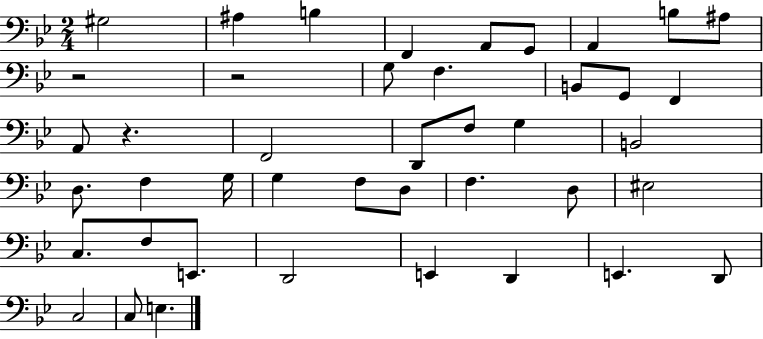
X:1
T:
M:2/4
L:1/8
K:Bb clef=bass
^G,4 | ^A,2 =B,2 | F,,2 A,, G,, | A,,2 =B, ^A, |
z4 | z4 | G, F,3 | =B,, G,, F,,2 |
A,, z3 | F,,4 | D,, F, G,2 | =B,,4 |
D,3/2 F,2 G,/2 | G,2 F, D, | F,3 D, | ^E,4 |
C,3/2 F, =E,,3/2 | D,,4 | =E,,2 D,,2 | =E,,3 D,, |
C,4 | C, =E,3 |]